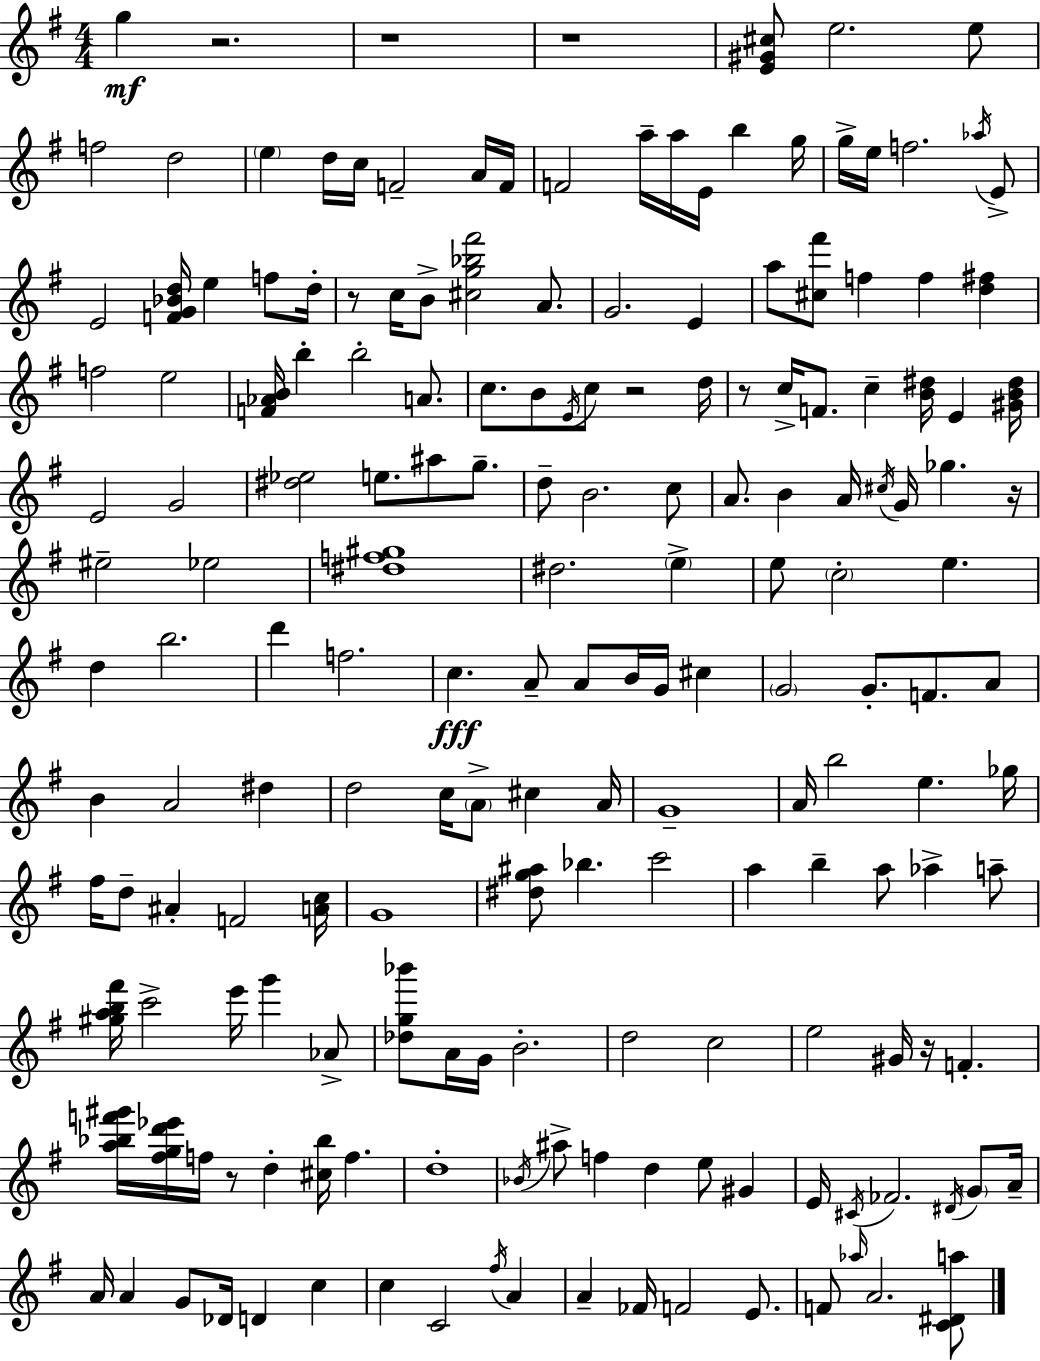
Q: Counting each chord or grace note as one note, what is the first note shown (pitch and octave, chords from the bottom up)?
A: G5